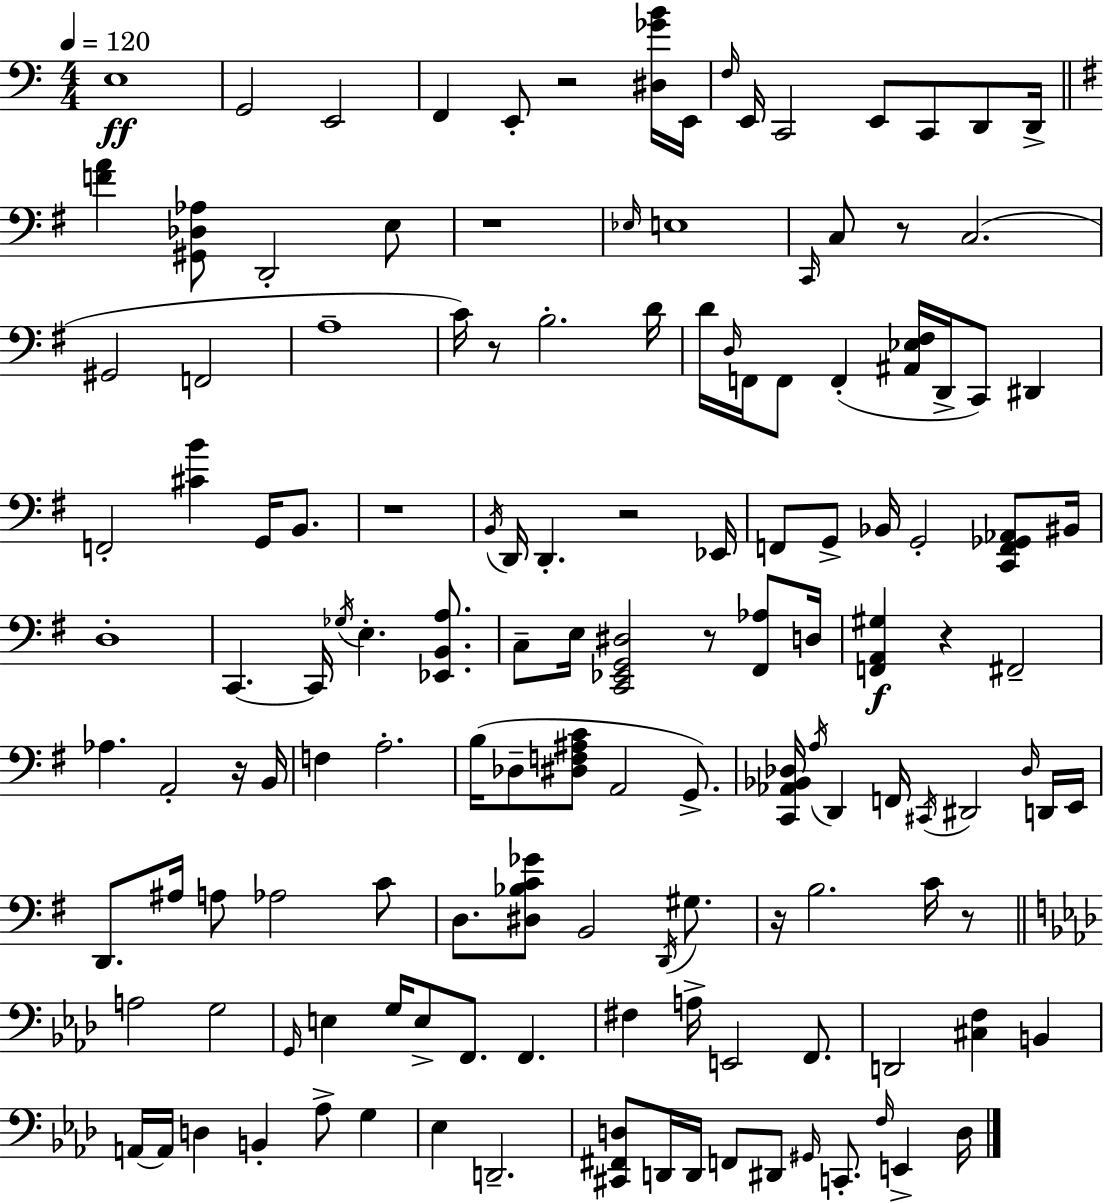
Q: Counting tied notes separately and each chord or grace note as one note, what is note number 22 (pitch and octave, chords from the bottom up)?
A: C3